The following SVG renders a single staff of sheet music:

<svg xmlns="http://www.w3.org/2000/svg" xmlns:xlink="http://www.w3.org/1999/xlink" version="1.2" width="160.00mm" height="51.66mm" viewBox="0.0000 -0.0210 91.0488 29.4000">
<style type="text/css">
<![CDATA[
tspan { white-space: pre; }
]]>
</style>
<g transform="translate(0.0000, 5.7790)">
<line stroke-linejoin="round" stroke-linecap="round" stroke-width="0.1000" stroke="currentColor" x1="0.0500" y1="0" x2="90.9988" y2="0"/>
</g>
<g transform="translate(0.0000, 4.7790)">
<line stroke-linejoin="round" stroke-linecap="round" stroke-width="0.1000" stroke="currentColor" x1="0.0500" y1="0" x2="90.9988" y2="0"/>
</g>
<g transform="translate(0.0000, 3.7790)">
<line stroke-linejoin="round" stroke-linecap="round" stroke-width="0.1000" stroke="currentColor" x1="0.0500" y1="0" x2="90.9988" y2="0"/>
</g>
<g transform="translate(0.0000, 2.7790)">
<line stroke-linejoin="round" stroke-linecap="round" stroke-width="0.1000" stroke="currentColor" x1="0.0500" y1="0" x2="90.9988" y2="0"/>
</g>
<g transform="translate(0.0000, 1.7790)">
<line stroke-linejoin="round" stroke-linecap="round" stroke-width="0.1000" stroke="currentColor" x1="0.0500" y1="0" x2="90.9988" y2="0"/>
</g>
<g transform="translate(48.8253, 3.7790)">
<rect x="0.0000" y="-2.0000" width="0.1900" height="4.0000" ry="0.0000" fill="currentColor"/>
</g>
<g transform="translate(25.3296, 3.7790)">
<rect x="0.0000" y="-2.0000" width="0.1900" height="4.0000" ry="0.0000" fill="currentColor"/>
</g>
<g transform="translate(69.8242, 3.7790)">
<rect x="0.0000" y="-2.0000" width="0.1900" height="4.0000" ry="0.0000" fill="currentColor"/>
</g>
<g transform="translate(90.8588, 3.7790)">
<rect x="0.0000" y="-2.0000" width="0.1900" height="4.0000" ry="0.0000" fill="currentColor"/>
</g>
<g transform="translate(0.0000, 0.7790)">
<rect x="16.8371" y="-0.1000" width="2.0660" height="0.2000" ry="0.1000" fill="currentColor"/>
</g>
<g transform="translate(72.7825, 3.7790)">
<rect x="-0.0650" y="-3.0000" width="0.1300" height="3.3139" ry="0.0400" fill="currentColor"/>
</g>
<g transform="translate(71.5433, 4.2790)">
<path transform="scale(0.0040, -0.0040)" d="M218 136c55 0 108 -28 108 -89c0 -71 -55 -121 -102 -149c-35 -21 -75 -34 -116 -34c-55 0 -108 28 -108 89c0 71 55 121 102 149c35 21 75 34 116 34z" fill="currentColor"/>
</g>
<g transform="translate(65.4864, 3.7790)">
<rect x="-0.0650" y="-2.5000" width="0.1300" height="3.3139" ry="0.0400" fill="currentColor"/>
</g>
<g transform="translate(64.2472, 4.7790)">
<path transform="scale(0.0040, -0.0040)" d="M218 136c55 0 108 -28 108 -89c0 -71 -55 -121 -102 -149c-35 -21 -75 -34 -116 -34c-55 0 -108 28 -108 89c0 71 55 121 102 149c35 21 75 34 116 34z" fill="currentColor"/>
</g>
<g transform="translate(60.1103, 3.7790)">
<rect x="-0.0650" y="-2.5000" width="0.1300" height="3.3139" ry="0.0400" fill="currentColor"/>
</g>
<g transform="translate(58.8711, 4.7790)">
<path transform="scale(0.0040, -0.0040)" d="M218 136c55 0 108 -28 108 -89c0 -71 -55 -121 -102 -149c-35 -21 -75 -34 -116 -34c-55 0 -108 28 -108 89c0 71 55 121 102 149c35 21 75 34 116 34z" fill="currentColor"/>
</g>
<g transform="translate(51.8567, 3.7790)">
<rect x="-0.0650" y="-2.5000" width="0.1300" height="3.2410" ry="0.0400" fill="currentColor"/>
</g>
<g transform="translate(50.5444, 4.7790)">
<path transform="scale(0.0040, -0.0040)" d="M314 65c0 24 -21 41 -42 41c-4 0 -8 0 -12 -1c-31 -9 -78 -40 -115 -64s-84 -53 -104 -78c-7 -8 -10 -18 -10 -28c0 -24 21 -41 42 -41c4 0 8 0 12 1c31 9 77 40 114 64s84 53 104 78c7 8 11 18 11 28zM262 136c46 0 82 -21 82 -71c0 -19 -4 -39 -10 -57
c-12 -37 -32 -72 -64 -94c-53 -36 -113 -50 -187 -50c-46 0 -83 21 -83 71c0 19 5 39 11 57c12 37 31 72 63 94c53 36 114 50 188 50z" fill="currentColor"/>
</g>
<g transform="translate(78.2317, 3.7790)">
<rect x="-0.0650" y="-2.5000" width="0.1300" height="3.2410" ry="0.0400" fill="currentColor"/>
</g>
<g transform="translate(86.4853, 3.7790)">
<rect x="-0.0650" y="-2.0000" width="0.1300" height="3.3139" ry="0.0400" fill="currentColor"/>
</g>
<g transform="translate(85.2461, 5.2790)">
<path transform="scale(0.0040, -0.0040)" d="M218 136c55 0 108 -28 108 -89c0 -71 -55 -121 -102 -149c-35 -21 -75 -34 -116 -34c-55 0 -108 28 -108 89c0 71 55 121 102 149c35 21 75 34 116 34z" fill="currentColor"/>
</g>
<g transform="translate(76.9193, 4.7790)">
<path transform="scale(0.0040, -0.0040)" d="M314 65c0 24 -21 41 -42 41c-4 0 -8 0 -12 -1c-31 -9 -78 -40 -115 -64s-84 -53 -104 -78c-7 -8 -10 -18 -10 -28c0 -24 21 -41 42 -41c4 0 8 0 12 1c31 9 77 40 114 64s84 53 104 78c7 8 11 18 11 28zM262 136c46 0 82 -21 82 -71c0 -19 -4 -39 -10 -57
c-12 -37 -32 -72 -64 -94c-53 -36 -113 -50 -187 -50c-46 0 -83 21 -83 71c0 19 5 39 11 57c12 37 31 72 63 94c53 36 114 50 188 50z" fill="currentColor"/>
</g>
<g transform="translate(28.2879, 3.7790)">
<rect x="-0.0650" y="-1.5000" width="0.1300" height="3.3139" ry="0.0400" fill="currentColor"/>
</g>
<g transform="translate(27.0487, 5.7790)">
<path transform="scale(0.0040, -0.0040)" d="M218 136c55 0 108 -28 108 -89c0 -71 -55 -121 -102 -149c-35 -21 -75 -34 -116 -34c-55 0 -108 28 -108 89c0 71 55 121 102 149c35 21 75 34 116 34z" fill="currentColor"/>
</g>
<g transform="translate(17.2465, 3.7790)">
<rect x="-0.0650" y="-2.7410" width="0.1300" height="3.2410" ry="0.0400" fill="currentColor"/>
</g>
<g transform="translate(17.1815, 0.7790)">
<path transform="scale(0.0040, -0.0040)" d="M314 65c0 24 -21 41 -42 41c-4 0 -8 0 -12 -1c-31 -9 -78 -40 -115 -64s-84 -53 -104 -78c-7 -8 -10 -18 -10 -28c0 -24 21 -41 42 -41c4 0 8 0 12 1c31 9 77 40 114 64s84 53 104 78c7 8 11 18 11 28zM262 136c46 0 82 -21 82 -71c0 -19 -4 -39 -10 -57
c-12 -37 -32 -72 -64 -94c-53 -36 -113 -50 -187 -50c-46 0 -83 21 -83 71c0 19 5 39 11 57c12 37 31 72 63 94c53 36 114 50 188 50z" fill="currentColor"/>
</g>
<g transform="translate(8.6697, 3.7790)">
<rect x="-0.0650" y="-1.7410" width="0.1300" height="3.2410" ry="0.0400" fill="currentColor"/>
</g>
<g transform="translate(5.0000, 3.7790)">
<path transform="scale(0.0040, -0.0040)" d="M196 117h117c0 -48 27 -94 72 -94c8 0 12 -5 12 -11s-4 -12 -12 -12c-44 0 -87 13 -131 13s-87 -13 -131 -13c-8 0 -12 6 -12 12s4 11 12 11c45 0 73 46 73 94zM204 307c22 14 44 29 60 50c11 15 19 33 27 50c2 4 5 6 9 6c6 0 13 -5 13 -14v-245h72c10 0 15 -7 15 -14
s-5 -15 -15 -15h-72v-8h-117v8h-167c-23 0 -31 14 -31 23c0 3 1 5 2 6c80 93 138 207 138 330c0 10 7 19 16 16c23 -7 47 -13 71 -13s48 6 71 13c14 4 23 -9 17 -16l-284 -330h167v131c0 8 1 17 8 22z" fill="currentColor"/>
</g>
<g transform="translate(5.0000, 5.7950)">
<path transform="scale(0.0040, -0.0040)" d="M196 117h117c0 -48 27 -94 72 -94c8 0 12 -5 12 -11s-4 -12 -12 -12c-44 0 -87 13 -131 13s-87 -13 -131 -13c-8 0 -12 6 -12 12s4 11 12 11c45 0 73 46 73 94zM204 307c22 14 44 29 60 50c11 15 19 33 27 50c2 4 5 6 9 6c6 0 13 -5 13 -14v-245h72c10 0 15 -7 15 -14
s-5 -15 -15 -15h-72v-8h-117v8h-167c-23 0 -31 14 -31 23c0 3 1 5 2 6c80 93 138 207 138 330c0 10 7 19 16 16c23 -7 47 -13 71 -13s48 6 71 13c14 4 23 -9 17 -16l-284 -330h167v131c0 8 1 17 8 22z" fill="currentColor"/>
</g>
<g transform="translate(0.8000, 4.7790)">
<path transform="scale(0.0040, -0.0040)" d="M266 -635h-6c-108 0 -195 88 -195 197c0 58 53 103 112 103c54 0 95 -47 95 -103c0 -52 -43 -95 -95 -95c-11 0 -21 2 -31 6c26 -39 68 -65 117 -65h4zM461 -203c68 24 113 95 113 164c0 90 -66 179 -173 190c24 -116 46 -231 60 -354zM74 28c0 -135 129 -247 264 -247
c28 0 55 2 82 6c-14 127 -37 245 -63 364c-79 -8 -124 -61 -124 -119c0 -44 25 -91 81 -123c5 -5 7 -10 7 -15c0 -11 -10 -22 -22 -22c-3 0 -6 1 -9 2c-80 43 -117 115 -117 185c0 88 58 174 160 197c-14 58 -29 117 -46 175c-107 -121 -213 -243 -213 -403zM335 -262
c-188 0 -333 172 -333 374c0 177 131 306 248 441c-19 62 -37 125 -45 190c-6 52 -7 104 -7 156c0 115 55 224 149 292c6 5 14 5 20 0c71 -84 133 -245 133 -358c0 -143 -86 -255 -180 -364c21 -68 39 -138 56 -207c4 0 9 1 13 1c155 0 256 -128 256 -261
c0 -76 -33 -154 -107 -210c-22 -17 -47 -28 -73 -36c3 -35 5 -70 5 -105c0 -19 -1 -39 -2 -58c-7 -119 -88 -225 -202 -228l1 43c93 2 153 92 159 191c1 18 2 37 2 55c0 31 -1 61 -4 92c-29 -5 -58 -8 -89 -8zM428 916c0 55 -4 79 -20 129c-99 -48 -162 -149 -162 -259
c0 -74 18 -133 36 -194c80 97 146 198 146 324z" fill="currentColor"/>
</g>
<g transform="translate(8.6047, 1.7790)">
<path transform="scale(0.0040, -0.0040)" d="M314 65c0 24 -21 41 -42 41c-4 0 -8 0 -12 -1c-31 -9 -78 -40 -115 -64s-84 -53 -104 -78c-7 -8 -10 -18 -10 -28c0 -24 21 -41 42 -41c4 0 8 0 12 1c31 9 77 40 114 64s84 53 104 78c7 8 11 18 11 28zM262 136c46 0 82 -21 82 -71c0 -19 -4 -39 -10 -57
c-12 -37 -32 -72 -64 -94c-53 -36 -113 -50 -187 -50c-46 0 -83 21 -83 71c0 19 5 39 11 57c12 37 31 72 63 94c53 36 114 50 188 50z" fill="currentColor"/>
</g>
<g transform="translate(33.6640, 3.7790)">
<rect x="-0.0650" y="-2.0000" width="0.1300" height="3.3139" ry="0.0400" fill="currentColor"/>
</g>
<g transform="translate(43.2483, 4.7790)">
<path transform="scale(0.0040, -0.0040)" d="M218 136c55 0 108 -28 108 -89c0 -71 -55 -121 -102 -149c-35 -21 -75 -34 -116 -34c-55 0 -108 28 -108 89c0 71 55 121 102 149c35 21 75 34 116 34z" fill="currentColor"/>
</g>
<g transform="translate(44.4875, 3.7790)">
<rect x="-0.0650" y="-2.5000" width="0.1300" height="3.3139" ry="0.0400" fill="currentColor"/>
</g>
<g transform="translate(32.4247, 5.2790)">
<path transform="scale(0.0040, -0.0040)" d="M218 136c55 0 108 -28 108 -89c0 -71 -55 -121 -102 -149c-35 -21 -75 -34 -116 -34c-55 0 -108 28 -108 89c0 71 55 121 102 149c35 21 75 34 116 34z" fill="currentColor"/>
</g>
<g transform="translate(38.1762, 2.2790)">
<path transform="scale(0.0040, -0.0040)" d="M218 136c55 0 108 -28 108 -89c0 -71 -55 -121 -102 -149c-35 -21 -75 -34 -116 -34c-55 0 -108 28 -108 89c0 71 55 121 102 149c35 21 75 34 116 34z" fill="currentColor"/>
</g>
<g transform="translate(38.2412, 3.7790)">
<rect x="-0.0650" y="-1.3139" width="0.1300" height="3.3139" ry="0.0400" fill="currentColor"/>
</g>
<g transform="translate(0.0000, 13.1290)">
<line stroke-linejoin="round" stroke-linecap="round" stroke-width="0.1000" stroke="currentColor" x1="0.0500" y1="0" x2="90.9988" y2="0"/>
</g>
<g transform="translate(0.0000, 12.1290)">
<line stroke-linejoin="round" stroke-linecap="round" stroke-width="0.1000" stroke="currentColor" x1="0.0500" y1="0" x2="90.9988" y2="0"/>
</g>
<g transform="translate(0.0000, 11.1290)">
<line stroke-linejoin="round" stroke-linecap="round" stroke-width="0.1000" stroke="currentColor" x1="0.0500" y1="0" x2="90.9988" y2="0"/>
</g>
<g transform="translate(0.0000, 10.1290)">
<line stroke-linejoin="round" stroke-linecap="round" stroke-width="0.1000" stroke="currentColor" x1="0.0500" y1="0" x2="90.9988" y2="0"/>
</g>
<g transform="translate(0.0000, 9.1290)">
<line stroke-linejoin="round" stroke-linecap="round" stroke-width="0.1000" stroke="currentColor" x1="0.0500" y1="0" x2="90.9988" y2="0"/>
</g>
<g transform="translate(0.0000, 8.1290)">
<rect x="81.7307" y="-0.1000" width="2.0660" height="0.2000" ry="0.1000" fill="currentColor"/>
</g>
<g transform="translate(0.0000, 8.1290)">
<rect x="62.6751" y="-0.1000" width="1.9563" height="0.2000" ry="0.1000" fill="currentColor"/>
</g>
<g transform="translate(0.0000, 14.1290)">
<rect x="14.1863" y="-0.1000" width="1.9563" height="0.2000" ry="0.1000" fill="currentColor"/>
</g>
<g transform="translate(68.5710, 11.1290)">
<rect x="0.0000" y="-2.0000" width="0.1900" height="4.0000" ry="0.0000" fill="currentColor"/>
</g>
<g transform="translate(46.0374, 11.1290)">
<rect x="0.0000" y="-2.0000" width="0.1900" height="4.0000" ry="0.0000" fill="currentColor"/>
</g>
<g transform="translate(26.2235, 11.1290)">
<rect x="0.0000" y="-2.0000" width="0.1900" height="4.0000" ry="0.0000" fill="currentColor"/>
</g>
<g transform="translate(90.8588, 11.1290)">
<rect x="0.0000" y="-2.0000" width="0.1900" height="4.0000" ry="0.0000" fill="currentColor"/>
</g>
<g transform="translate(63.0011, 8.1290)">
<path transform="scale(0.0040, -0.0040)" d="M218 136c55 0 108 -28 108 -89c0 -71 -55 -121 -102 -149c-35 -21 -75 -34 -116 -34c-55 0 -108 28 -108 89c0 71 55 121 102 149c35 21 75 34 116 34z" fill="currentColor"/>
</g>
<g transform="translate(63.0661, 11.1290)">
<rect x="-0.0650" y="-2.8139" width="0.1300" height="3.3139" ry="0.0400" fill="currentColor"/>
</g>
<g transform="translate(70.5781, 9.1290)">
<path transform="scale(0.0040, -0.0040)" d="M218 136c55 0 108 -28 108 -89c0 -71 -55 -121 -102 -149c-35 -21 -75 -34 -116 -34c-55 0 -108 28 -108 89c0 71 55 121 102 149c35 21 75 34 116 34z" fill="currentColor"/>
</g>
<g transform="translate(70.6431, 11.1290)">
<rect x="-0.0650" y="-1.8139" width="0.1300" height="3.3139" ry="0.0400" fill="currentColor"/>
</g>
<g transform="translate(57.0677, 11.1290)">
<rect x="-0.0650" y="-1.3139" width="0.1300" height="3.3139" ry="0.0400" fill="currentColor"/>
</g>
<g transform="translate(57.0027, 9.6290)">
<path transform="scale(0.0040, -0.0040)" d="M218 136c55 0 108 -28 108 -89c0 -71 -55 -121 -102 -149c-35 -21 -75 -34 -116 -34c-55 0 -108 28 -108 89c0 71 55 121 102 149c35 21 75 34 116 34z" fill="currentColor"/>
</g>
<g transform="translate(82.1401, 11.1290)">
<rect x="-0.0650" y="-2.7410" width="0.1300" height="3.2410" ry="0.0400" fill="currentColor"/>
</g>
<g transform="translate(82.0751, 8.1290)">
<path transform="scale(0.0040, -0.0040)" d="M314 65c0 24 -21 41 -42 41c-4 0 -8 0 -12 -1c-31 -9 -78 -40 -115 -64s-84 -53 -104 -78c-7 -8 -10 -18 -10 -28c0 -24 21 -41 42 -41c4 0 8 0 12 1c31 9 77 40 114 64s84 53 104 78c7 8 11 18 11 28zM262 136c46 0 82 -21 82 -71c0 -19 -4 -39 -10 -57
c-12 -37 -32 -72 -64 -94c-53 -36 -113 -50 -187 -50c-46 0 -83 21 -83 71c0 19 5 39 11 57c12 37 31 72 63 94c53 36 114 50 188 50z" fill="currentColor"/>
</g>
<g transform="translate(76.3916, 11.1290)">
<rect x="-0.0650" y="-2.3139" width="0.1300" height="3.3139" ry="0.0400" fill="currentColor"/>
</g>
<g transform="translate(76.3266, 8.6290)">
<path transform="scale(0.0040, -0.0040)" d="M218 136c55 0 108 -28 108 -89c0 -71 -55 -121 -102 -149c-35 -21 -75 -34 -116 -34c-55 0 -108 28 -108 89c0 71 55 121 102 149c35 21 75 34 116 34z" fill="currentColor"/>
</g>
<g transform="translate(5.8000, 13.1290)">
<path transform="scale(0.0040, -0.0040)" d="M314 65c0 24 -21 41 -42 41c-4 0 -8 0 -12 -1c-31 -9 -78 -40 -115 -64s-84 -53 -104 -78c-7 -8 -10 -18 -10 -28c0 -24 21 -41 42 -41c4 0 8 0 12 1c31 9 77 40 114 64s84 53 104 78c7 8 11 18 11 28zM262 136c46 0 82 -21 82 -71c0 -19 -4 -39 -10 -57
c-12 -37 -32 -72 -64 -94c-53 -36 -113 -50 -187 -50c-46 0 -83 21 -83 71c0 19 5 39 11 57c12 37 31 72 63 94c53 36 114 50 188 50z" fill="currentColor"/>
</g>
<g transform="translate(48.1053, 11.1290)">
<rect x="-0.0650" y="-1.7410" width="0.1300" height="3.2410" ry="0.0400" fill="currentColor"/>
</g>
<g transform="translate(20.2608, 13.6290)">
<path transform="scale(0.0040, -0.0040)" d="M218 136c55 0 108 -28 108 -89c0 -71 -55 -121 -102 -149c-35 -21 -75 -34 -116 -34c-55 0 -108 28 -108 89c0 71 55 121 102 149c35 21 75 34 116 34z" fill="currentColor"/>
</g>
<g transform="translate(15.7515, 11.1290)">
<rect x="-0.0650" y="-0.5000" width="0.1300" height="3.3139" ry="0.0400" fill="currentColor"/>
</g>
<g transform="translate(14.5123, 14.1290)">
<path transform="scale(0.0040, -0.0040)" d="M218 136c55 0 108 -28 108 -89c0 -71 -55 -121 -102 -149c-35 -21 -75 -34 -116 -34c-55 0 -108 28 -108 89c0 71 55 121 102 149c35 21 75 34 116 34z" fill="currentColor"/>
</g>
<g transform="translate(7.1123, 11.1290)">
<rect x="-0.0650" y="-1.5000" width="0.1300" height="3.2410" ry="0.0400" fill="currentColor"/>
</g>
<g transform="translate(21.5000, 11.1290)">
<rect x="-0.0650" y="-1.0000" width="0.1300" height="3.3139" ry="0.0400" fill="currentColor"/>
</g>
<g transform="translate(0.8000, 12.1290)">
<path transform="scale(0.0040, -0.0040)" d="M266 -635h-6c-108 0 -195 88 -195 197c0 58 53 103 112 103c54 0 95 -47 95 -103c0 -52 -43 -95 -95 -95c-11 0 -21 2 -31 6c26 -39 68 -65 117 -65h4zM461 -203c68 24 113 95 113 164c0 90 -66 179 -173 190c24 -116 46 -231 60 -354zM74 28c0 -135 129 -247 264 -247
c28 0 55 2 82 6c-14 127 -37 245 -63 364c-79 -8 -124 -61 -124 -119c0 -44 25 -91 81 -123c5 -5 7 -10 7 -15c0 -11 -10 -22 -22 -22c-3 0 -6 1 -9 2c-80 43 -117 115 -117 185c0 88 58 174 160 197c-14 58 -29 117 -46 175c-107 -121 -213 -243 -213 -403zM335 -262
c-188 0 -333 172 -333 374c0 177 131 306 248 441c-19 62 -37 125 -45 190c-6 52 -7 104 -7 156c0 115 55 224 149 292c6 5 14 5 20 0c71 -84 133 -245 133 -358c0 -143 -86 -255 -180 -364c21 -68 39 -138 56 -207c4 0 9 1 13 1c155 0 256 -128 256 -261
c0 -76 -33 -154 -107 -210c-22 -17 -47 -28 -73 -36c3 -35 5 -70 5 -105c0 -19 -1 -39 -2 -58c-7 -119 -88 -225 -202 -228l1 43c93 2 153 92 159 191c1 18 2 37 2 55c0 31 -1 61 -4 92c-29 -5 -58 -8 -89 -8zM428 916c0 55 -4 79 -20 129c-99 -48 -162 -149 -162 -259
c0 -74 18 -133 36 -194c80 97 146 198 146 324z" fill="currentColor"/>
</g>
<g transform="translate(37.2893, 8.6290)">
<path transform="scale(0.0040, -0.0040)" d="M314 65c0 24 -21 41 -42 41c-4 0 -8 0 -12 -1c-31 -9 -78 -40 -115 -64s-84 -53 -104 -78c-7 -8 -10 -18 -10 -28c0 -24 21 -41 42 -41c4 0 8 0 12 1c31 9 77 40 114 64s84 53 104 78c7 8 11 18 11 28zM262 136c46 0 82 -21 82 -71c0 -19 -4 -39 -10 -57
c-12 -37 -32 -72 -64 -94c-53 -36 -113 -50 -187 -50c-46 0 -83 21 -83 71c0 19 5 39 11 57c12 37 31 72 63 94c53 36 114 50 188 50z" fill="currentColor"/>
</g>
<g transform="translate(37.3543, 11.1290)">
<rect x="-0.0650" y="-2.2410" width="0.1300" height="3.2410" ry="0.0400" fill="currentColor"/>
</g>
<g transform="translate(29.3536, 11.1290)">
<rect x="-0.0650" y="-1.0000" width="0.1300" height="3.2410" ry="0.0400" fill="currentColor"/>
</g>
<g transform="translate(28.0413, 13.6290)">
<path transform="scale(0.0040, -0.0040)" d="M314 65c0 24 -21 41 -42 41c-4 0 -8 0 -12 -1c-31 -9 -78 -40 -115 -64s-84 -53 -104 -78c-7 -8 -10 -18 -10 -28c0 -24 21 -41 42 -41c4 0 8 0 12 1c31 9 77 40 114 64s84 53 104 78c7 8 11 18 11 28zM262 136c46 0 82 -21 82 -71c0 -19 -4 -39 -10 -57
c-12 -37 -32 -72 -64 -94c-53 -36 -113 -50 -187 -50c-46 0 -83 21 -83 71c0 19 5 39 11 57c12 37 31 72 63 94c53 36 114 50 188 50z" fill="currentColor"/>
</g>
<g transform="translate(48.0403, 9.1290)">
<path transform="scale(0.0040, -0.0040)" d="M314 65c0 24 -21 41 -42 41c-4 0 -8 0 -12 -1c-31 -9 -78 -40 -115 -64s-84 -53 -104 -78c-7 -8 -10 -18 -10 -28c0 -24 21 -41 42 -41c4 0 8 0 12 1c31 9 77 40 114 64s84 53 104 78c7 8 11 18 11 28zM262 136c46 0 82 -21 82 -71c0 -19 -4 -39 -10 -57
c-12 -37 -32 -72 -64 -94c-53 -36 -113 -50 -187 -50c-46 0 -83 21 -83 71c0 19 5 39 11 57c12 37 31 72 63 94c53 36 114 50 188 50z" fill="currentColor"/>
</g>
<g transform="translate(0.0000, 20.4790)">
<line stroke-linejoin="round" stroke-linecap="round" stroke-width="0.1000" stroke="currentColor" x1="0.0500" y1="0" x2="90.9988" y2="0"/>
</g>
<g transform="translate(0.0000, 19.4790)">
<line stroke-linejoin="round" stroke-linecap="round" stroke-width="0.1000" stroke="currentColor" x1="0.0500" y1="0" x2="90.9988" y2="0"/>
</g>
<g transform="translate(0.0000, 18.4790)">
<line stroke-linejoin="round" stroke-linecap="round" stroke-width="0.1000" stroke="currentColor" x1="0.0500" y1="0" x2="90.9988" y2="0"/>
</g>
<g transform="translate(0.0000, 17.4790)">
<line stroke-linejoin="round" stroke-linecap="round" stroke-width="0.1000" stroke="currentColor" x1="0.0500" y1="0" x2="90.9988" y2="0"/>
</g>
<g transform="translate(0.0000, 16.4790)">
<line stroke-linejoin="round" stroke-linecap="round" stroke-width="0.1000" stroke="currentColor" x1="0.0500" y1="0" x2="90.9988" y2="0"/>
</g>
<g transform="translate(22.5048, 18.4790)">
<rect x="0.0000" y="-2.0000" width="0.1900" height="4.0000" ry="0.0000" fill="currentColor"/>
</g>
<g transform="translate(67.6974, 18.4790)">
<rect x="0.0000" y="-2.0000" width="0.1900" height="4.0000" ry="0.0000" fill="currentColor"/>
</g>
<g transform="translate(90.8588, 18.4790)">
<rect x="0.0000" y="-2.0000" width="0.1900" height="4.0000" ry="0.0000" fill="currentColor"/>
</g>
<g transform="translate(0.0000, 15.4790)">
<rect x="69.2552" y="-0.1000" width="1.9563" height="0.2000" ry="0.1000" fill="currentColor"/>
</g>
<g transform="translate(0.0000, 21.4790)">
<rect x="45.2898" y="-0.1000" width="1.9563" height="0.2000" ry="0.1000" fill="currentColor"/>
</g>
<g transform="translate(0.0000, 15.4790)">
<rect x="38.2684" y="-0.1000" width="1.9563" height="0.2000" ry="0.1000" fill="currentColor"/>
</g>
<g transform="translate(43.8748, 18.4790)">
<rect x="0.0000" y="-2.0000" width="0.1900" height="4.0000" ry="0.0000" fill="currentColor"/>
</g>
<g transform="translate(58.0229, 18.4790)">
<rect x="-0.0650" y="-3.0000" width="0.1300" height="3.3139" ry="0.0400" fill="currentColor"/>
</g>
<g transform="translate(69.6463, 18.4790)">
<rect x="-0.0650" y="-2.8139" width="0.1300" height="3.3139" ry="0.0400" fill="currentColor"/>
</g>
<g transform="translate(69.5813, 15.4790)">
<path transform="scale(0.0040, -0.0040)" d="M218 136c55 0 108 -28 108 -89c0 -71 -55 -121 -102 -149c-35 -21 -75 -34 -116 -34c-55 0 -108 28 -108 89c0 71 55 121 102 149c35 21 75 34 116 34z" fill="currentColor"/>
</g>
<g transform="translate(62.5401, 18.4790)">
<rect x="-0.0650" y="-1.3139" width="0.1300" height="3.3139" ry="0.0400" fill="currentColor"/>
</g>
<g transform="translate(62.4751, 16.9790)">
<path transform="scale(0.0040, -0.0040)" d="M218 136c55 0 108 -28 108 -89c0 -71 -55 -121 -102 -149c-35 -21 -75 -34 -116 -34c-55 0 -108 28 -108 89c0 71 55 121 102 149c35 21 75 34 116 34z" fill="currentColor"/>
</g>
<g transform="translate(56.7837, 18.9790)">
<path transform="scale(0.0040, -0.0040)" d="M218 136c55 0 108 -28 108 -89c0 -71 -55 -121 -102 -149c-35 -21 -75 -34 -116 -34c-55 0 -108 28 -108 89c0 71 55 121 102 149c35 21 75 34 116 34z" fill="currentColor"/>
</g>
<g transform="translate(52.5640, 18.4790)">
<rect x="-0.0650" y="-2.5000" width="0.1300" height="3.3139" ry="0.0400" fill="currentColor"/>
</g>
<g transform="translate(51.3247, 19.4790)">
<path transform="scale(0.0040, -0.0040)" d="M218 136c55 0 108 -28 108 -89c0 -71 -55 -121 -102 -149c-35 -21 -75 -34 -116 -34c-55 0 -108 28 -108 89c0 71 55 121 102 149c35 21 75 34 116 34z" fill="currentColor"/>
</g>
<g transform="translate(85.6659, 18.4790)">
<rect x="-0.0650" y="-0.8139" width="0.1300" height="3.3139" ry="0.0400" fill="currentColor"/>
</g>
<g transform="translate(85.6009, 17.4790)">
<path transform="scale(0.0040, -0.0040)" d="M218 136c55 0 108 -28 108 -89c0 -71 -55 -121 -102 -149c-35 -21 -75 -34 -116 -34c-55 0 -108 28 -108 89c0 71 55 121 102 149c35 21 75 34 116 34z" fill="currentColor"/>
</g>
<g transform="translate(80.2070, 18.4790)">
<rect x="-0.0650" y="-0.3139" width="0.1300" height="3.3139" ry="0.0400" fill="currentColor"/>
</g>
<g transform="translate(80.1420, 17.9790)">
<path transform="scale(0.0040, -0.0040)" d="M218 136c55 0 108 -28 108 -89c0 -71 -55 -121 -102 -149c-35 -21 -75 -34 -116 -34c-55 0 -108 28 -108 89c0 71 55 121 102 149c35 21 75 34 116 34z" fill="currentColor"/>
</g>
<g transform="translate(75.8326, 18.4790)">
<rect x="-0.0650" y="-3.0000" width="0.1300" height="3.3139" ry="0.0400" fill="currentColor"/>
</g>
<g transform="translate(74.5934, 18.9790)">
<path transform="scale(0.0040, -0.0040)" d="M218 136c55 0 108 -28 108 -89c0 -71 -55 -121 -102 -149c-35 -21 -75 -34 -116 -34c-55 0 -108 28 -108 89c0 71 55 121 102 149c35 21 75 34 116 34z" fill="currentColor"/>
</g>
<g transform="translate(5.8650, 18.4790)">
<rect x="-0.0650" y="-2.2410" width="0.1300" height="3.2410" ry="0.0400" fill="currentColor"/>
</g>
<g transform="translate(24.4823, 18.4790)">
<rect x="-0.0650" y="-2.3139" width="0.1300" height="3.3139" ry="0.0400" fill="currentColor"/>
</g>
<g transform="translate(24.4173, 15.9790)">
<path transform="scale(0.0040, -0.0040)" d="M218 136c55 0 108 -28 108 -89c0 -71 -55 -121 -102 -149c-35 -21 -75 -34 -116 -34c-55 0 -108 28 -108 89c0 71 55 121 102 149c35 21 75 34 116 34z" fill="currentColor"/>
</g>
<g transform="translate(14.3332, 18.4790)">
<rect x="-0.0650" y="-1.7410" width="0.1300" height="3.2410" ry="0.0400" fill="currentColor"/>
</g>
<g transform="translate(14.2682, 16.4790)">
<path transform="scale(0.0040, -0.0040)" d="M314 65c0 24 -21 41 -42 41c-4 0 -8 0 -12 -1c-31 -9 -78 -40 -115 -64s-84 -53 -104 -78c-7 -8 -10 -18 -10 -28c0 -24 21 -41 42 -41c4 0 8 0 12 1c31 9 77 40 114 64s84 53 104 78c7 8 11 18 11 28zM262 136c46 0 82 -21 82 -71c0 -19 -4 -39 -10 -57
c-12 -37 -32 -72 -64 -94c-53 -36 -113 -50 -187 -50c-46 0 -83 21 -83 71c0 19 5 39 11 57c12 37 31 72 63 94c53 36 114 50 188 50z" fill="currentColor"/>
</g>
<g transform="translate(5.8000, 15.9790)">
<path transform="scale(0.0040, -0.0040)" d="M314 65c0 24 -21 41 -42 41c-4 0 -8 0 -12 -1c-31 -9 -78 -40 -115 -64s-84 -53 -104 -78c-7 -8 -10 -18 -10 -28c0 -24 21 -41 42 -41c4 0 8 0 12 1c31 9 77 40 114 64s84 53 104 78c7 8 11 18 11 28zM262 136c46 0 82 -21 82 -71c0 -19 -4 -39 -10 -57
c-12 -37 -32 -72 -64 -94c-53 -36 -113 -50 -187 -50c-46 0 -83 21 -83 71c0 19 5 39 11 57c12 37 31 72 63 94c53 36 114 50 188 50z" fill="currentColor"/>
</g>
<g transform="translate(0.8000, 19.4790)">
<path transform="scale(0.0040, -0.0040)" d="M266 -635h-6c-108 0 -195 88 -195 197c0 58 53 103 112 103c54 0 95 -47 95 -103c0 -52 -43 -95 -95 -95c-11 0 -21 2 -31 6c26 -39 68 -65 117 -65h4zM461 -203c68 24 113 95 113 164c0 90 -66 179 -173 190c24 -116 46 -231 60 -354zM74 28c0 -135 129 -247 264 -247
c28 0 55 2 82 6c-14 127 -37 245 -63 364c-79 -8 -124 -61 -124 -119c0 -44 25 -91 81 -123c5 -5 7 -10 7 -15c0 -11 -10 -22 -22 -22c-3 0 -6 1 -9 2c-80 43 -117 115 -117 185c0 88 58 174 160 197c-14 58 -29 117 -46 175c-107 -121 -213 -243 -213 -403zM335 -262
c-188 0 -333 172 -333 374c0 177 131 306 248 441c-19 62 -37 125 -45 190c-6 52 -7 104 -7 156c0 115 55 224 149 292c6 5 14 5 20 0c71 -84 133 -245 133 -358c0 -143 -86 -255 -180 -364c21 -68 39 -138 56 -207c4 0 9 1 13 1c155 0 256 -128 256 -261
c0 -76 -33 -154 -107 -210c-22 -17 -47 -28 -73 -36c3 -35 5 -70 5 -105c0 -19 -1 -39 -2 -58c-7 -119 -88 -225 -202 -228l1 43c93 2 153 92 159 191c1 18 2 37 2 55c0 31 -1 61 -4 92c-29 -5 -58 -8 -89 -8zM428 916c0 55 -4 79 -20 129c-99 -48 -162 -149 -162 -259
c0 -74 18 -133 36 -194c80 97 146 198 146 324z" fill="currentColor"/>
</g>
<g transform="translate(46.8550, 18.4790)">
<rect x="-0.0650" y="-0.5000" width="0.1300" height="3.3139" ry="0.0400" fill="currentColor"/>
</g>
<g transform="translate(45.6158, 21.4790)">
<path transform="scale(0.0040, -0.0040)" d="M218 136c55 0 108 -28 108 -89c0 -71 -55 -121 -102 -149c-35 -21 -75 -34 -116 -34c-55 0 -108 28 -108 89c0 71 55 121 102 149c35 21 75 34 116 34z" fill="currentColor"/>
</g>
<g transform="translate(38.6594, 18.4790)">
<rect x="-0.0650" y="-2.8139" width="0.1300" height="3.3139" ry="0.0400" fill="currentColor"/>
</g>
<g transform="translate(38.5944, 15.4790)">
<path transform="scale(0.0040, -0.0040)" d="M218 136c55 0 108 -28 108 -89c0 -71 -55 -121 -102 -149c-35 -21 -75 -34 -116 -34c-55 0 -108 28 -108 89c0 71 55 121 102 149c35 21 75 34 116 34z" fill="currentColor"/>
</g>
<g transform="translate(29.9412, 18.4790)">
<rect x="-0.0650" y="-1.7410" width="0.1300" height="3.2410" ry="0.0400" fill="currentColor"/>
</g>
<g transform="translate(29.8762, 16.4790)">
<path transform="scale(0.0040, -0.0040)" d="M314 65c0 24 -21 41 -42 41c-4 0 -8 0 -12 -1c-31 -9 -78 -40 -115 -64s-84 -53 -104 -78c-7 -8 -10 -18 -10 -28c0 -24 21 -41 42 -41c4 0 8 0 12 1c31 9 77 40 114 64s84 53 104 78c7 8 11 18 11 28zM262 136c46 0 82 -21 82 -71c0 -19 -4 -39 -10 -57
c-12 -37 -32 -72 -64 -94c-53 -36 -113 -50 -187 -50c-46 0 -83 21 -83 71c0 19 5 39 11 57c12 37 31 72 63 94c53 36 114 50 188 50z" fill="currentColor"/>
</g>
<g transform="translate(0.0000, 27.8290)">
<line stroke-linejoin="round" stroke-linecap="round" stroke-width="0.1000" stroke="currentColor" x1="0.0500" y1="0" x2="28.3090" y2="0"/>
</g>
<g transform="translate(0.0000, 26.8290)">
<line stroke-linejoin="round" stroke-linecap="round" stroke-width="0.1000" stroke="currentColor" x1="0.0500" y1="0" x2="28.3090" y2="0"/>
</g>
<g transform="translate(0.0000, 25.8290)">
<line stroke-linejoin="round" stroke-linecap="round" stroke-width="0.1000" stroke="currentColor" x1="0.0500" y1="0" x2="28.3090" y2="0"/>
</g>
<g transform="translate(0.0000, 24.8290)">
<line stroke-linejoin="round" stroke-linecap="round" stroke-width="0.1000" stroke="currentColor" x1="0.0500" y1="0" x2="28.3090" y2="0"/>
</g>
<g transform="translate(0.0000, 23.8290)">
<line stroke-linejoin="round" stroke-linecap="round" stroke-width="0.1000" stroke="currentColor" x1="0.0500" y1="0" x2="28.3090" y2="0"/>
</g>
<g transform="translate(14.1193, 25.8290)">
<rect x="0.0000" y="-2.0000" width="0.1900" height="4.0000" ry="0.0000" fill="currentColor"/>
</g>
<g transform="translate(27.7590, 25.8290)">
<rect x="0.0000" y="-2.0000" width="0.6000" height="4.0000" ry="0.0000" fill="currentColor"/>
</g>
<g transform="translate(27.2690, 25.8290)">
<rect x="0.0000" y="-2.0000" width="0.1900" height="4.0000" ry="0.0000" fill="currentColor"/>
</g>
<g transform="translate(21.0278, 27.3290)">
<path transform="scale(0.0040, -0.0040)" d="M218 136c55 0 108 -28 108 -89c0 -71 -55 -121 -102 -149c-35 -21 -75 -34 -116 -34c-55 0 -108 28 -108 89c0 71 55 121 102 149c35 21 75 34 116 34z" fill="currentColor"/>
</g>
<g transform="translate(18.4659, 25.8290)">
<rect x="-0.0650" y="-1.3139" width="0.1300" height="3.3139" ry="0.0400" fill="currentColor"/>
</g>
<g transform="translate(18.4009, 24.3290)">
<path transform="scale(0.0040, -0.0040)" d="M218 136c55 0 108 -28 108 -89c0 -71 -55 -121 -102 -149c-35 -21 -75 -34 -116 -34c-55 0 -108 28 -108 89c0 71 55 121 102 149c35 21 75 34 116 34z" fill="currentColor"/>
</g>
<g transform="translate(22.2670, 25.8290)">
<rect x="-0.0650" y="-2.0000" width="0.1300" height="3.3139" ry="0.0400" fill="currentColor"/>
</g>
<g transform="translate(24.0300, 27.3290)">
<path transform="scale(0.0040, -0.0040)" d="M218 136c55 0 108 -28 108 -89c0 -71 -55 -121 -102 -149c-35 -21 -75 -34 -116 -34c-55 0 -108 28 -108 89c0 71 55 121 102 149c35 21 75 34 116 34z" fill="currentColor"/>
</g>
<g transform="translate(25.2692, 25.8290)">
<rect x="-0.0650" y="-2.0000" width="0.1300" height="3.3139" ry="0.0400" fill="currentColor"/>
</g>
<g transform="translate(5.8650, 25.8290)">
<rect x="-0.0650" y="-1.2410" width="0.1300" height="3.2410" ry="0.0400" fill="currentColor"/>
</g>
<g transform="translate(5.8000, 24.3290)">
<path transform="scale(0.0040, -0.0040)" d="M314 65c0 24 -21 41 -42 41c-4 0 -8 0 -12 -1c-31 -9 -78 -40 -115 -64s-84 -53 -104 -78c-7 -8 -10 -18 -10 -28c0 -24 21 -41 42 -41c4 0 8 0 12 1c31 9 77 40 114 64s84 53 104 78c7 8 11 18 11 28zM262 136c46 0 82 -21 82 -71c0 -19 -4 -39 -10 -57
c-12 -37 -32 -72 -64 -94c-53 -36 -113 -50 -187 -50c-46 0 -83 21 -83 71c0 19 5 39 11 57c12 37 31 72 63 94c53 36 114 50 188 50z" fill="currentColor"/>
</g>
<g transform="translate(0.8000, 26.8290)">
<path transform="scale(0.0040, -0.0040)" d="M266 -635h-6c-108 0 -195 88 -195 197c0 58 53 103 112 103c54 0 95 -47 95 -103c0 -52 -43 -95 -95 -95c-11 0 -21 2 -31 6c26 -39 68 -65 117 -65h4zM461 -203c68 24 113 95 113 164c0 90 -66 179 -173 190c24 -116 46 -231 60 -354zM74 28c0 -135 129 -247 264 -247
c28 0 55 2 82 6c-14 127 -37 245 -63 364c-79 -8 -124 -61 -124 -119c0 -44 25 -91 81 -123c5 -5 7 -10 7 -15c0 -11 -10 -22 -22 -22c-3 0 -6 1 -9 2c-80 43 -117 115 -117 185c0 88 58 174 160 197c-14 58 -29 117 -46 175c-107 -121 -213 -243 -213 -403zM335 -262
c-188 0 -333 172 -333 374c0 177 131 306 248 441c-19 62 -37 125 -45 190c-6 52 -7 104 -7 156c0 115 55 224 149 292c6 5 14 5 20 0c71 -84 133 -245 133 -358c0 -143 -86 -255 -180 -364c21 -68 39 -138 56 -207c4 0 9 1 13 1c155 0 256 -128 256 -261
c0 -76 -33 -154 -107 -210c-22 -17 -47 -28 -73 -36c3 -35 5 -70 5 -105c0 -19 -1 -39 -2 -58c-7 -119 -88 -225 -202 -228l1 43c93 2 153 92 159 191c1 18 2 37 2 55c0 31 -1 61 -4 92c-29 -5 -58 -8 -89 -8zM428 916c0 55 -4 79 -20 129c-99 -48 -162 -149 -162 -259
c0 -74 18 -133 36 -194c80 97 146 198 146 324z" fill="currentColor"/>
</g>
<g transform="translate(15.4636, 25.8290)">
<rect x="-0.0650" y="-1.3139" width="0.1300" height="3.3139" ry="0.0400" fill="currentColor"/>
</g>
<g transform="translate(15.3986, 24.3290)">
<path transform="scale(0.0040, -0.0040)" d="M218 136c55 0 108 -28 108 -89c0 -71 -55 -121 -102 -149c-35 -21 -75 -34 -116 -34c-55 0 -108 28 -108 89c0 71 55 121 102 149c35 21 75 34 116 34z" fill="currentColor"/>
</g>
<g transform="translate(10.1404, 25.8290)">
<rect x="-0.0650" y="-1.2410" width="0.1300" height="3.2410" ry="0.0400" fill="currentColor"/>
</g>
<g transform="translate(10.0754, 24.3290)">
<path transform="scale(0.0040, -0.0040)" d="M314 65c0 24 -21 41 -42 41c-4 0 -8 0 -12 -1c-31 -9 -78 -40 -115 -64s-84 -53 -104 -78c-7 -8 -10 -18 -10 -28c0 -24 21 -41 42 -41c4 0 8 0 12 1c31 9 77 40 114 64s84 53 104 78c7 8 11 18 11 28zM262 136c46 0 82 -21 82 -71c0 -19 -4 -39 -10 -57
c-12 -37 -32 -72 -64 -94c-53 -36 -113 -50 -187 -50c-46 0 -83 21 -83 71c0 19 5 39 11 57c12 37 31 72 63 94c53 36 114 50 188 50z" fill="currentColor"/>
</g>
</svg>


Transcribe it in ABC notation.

X:1
T:
M:4/4
L:1/8
K:C
f4 a4 | E2 F2 e2 G2 | G4 G2 G2 | A2 G4 F2 |
E4 C2 D2 | D4 g4 | f4 e2 a2 | f2 g2 a4 |
g4 f4 | g2 f4 a2 | C2 G2 A2 e2 | a2 A2 c2 d2 |
e4 e4 | e2 e2 F2 F2 |]